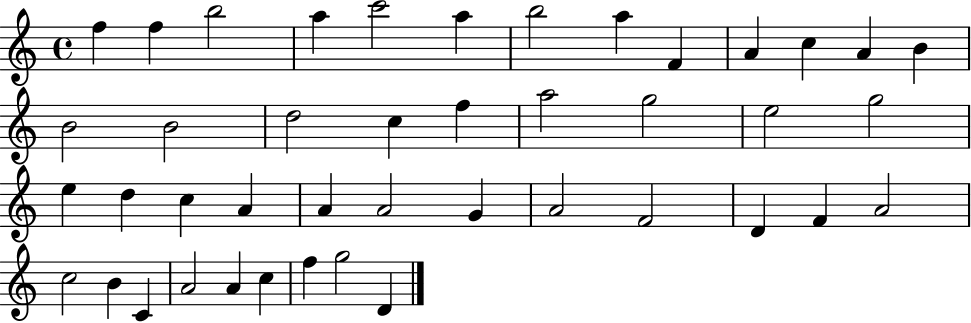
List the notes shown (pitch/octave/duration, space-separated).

F5/q F5/q B5/h A5/q C6/h A5/q B5/h A5/q F4/q A4/q C5/q A4/q B4/q B4/h B4/h D5/h C5/q F5/q A5/h G5/h E5/h G5/h E5/q D5/q C5/q A4/q A4/q A4/h G4/q A4/h F4/h D4/q F4/q A4/h C5/h B4/q C4/q A4/h A4/q C5/q F5/q G5/h D4/q